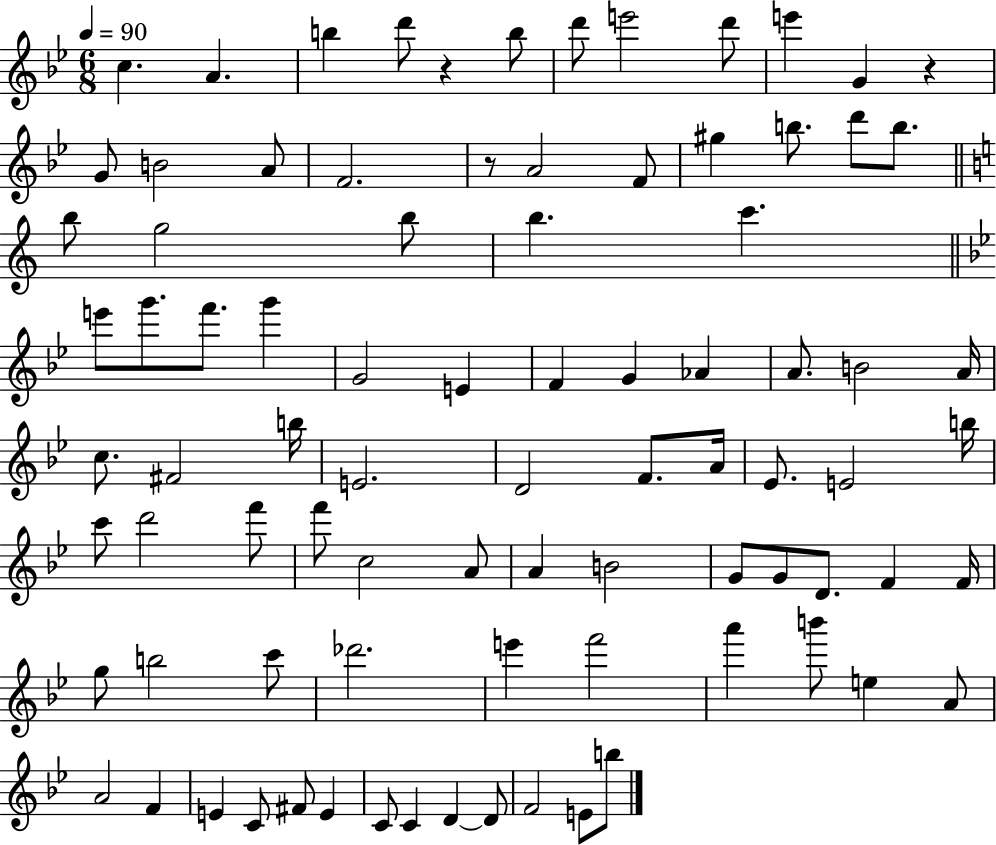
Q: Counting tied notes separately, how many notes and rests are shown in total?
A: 86